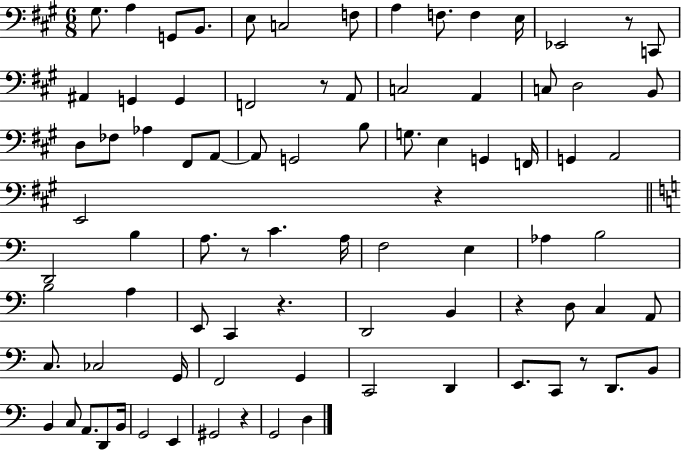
X:1
T:
M:6/8
L:1/8
K:A clef=bass
G,3/2 A,2 =G,, B,,3/2 | E, =C,4 =F, | A,2 =F,3/2 =F,2 E,/2 | _E,,4 z =C,, |
^A,,2 =G,,2 =G,,2 | =F,,4 z A,, | =C,4 A,,2 | =C, D,4 B,, |
D, _F, _A,2 ^F,, =A,,- | A,, =G,,4 B, | =G,3/2 E,2 =G,,2 =F,,/2 | =G,,2 A,,4 |
E,,4 z2 ||
K:C clef=bass
D,,4 B,2 | A,3/2 z C3 A,/2 | F,4 E,2 | _A,2 B,4 |
B,4 A,2 | E,, C,,2 z3 | D,,4 B,,2 | z2 D, C,2 A,, |
C,3/2 _C,4 G,,/2 | F,,4 G,,2 | C,,4 D,,2 | E,,3/2 C,, z D,,3/2 B,, |
B,,2 C, A,,3/2 D,, B,,/2 | G,,4 E,,2 | ^G,,4 z2 | G,,4 D,2 |]